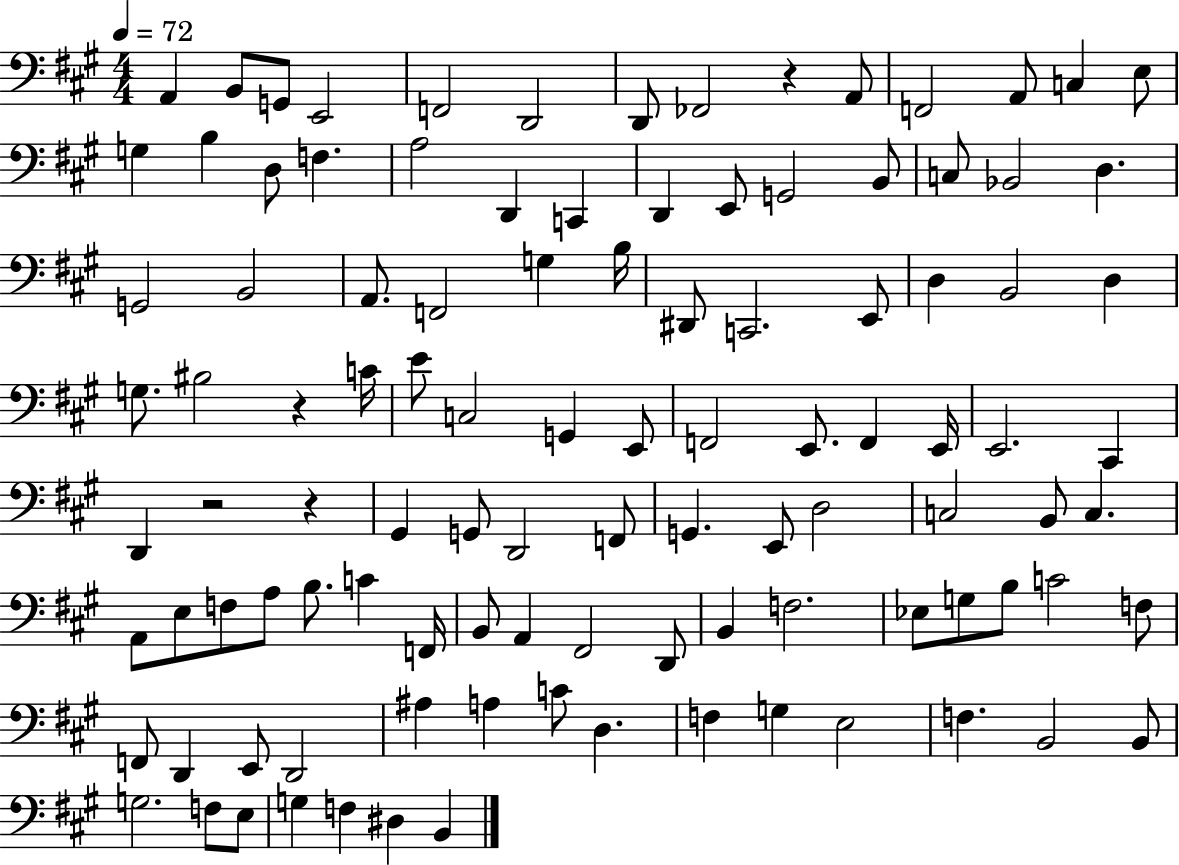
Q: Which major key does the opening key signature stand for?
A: A major